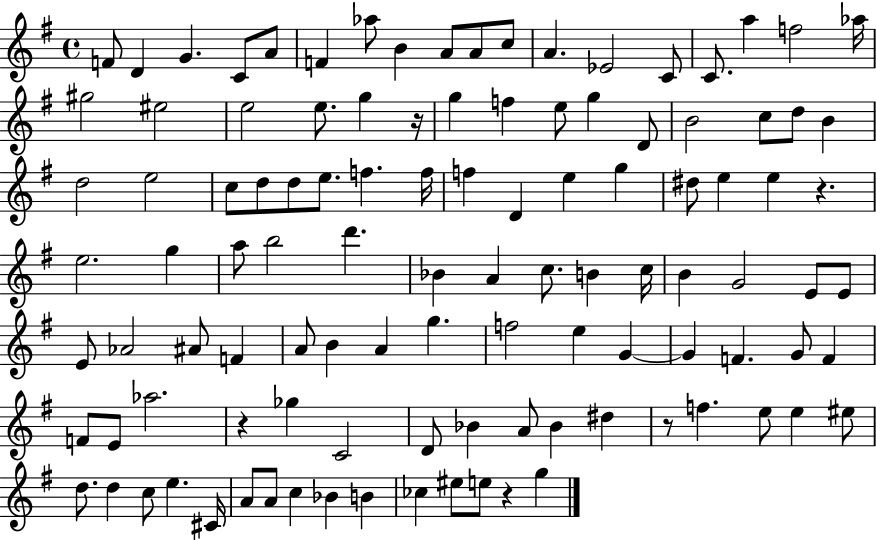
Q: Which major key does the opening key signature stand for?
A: G major